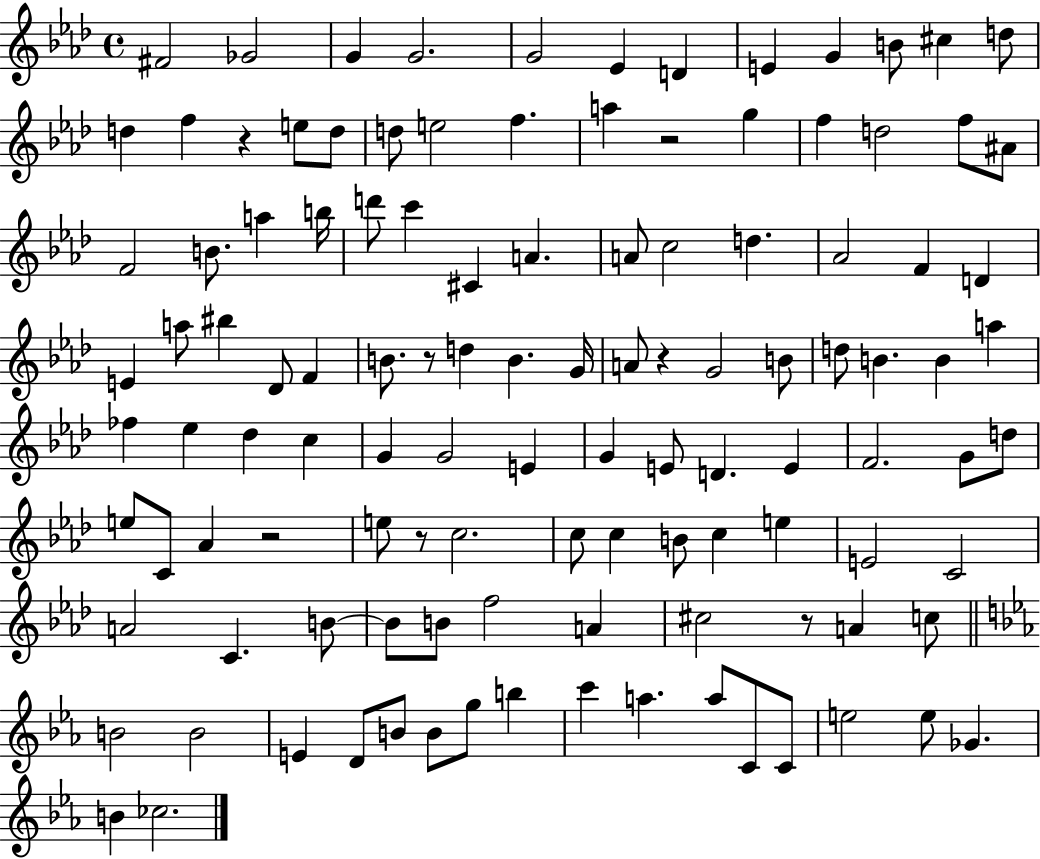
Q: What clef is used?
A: treble